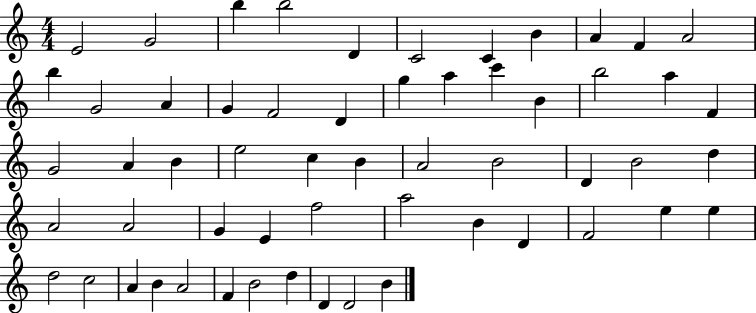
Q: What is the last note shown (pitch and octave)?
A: B4